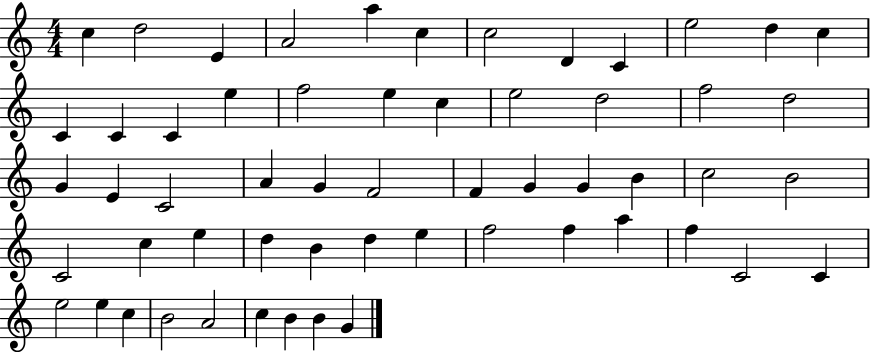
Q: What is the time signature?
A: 4/4